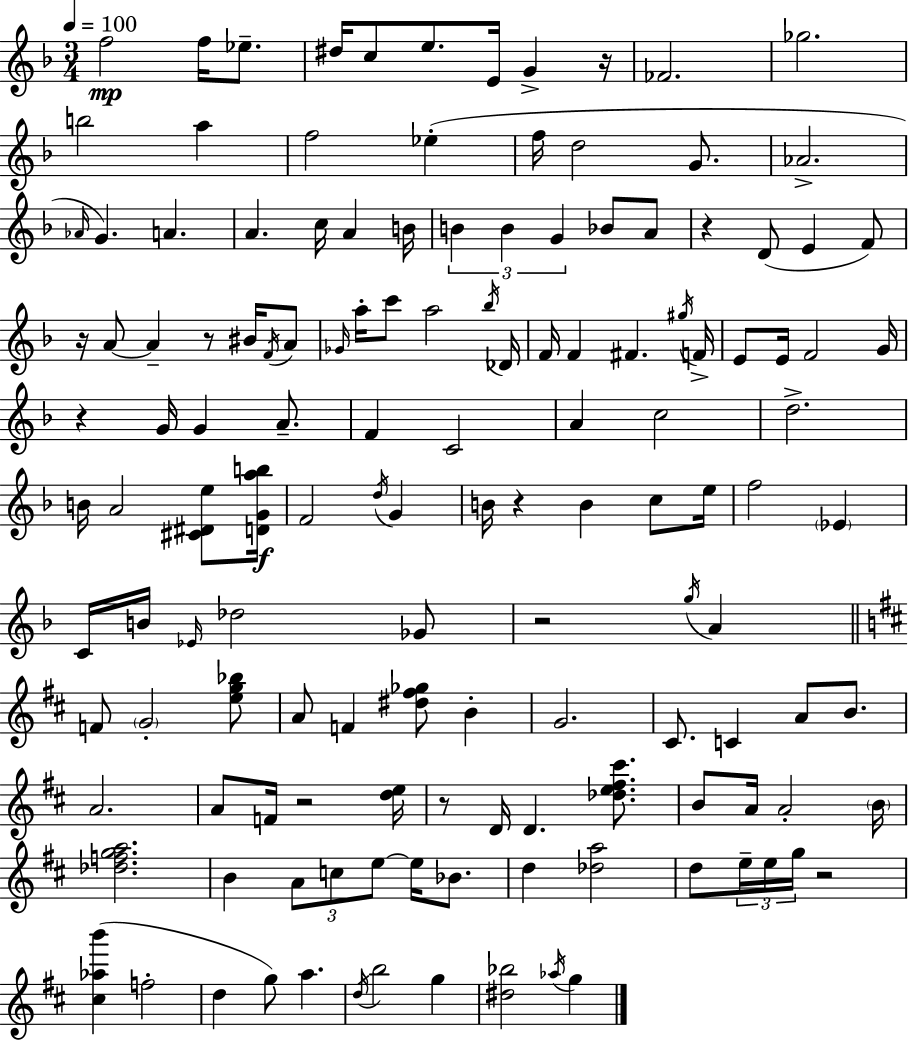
X:1
T:
M:3/4
L:1/8
Q:1/4=100
K:Dm
!mp!f4 f/2 !tenuto!_e3/2 | ^d/2 c e3/2 E/2 !accent!G2 z/2 | _F6 | _g6 |
=b4 a2 | f4 (._e2 | f/2 d4 G3/2 | !accent!_A6 |
{_A/2} G3) =A3 | A3 c/2 A2 =B/2 | (3=B2 =B2 G2 _B A | z2 (D E2 F) |
z/2 A- !tenuto!A2 z ^B/2 {/F/2} A | {_G/2} .a/2 c' a4 {/b/2} _D/2 | F/2 F2 ^F3 {/^g/2} !accent!=F/2 | E E/2 F4 G/2 |
z2 G/2 G2 !tenuto!A3/2 | F2 C4 | A2 c4 | !accent!d6 |
=B/2 A4 [^C^De] !f![=DGa=b]/2 | F4 {/d/2} G2 | =B/2 z2 =B2 c e/2 | f4 _E2 |
C/2 =B/2 {_E/2} _d4 _G | z4 {/g/2} A2 ||
K:Bm
=F .G4 [eg_b] | A =F2 [^d^f_g] .B2 | G6 | C3/2 =C2 A B3/2 |
A6 | A =F/2 z4 [de]/2 | z D/2 D3 [_defc']3/2 | B A/2 .A4 B/2 |
[_d=fga]6 | B2 (3A =c e- e/2 _B3/2 | d2 [_da]4 | d (3!tenuto!e/2 e/2 g/2 z4 |
([c_ab']2 .=f4 | d2 g) a3 | {/d/2} b4 g2 | [^d_b]4 {/_a/2} g2 |]